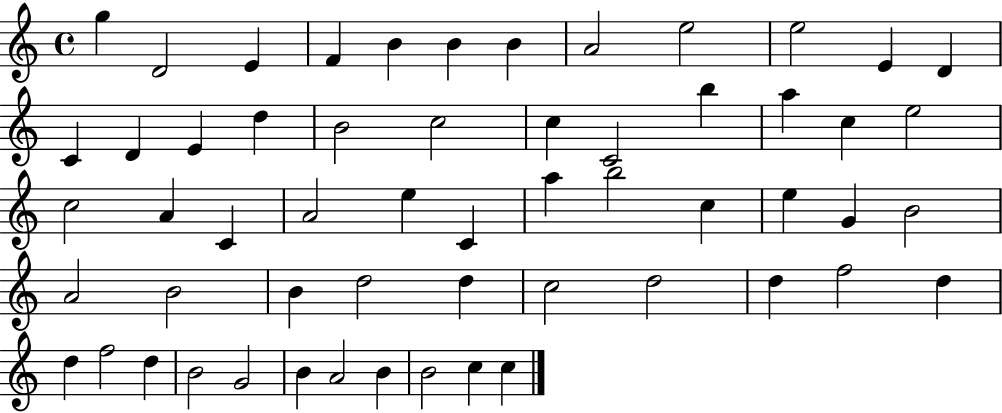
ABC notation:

X:1
T:
M:C
L:1/8
K:C
g2 D4 E2 | F2 B2 B2 B2 | A4 e4 | e4 E2 D2 |
C2 D2 E2 d2 | B4 c4 | c2 C4 b2 | a2 c2 e4 |
c4 A2 C2 | A4 e2 C2 | a2 b4 c2 | e2 G2 B4 |
A4 B4 | B2 d4 d2 | c4 d4 | d2 f4 d2 |
d2 f4 d2 | B4 G4 | B2 A4 B2 | B4 c2 c2 |]